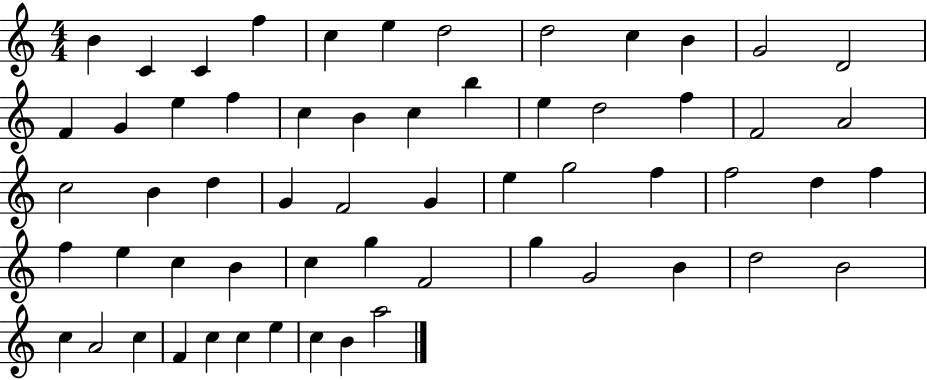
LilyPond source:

{
  \clef treble
  \numericTimeSignature
  \time 4/4
  \key c \major
  b'4 c'4 c'4 f''4 | c''4 e''4 d''2 | d''2 c''4 b'4 | g'2 d'2 | \break f'4 g'4 e''4 f''4 | c''4 b'4 c''4 b''4 | e''4 d''2 f''4 | f'2 a'2 | \break c''2 b'4 d''4 | g'4 f'2 g'4 | e''4 g''2 f''4 | f''2 d''4 f''4 | \break f''4 e''4 c''4 b'4 | c''4 g''4 f'2 | g''4 g'2 b'4 | d''2 b'2 | \break c''4 a'2 c''4 | f'4 c''4 c''4 e''4 | c''4 b'4 a''2 | \bar "|."
}